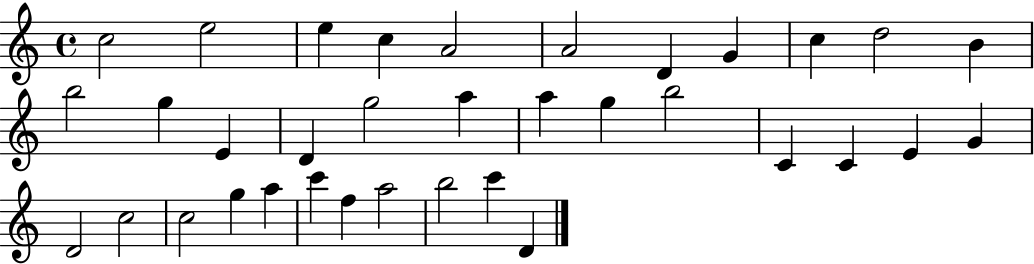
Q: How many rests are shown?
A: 0